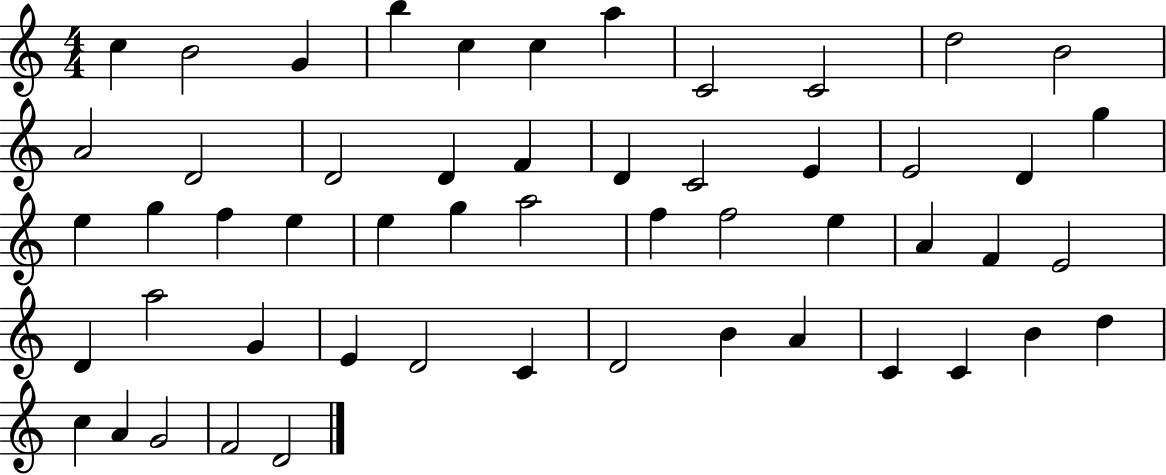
X:1
T:
M:4/4
L:1/8
K:C
c2 B4 G2 | b2 c2 c2 a2 | C4 C4 | d4 B4 |
A4 D4 | D4 D2 F2 | D2 C4 E2 | E4 D2 g2 |
e2 g2 f2 e2 | e2 g2 a4 | f2 f4 e2 | A2 F2 E4 |
D2 a4 G2 | E2 D4 C2 | D4 B2 A2 | C2 C2 B2 d2 |
c2 A2 G4 | F4 D4 |]